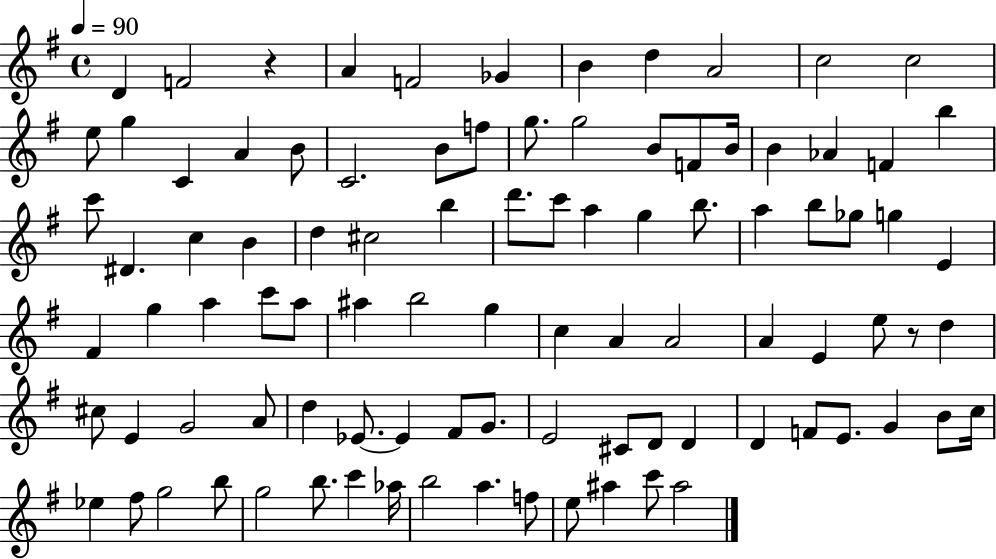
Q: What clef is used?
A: treble